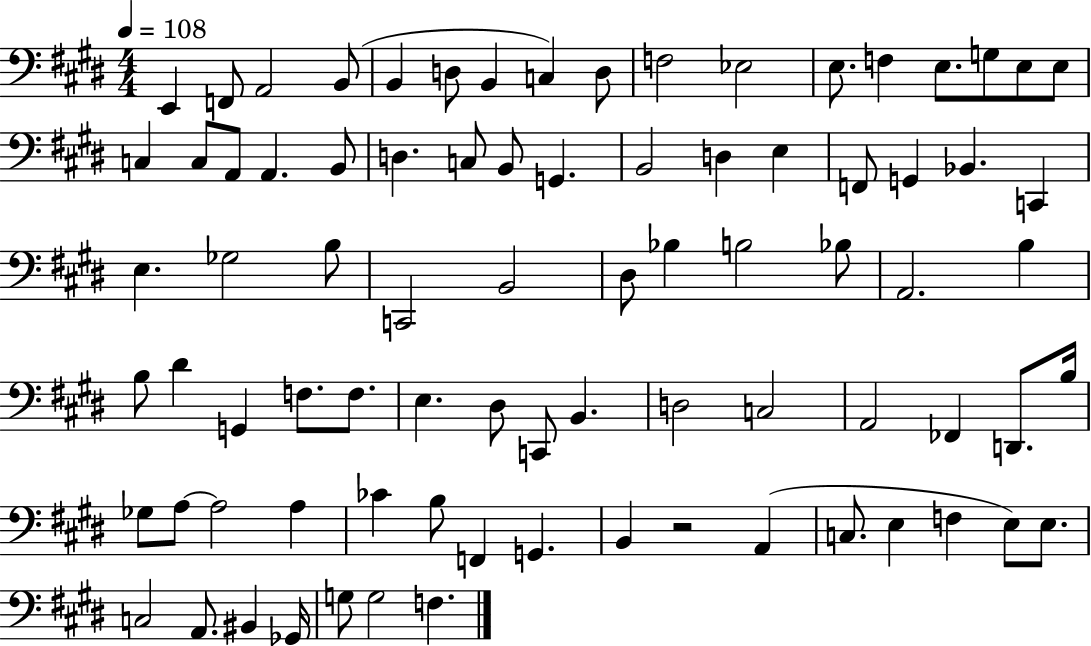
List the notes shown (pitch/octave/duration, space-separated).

E2/q F2/e A2/h B2/e B2/q D3/e B2/q C3/q D3/e F3/h Eb3/h E3/e. F3/q E3/e. G3/e E3/e E3/e C3/q C3/e A2/e A2/q. B2/e D3/q. C3/e B2/e G2/q. B2/h D3/q E3/q F2/e G2/q Bb2/q. C2/q E3/q. Gb3/h B3/e C2/h B2/h D#3/e Bb3/q B3/h Bb3/e A2/h. B3/q B3/e D#4/q G2/q F3/e. F3/e. E3/q. D#3/e C2/e B2/q. D3/h C3/h A2/h Fb2/q D2/e. B3/s Gb3/e A3/e A3/h A3/q Cb4/q B3/e F2/q G2/q. B2/q R/h A2/q C3/e. E3/q F3/q E3/e E3/e. C3/h A2/e. B#2/q Gb2/s G3/e G3/h F3/q.